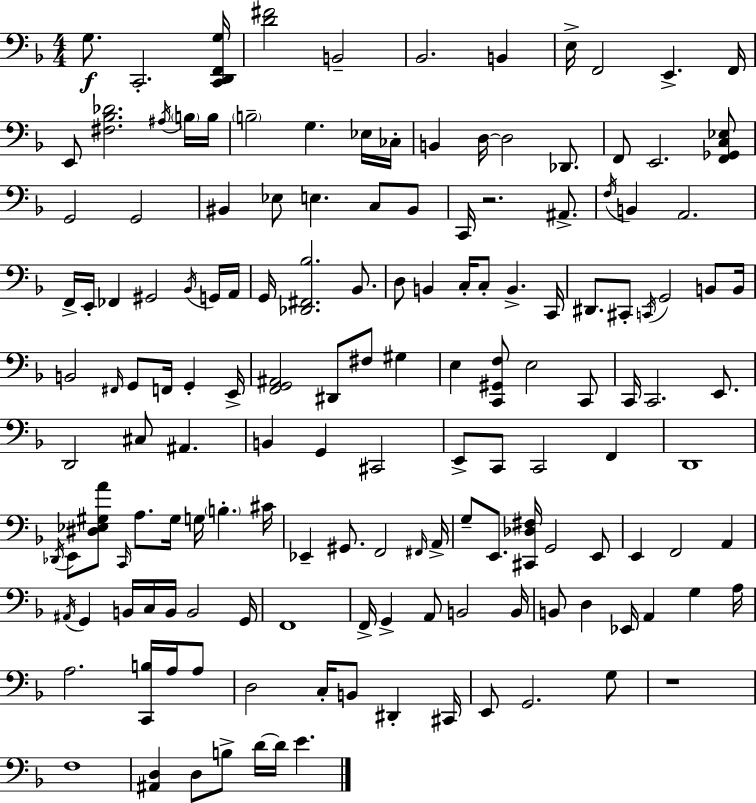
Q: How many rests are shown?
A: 2